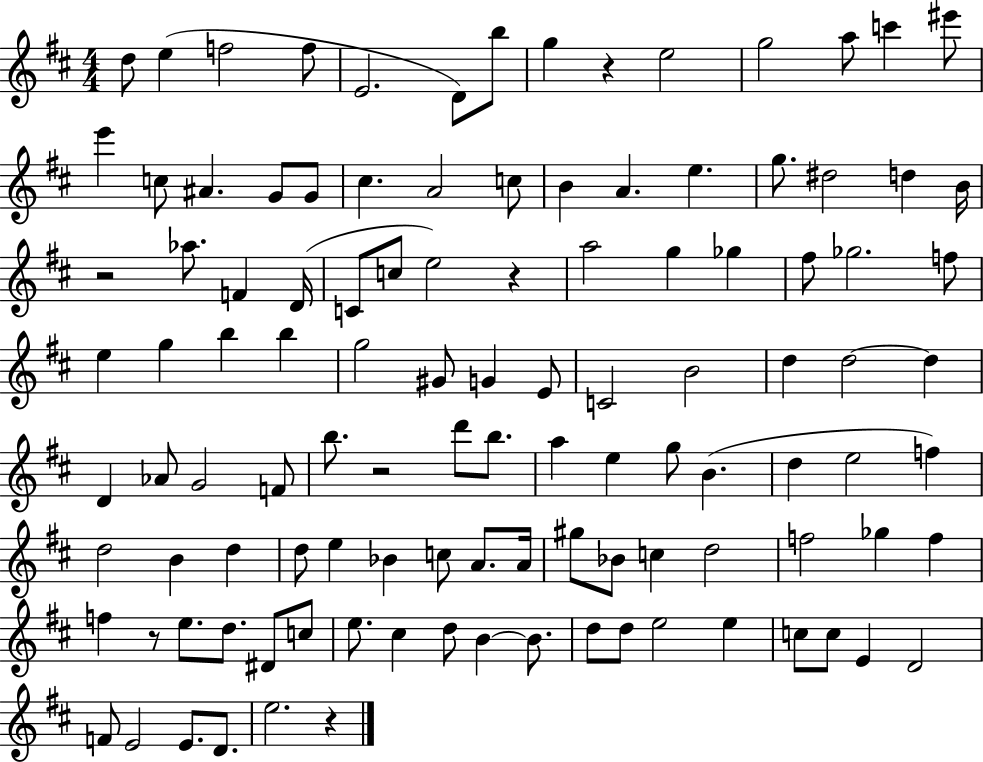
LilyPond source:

{
  \clef treble
  \numericTimeSignature
  \time 4/4
  \key d \major
  d''8 e''4( f''2 f''8 | e'2. d'8) b''8 | g''4 r4 e''2 | g''2 a''8 c'''4 eis'''8 | \break e'''4 c''8 ais'4. g'8 g'8 | cis''4. a'2 c''8 | b'4 a'4. e''4. | g''8. dis''2 d''4 b'16 | \break r2 aes''8. f'4 d'16( | c'8 c''8 e''2) r4 | a''2 g''4 ges''4 | fis''8 ges''2. f''8 | \break e''4 g''4 b''4 b''4 | g''2 gis'8 g'4 e'8 | c'2 b'2 | d''4 d''2~ d''4 | \break d'4 aes'8 g'2 f'8 | b''8. r2 d'''8 b''8. | a''4 e''4 g''8 b'4.( | d''4 e''2 f''4) | \break d''2 b'4 d''4 | d''8 e''4 bes'4 c''8 a'8. a'16 | gis''8 bes'8 c''4 d''2 | f''2 ges''4 f''4 | \break f''4 r8 e''8. d''8. dis'8 c''8 | e''8. cis''4 d''8 b'4~ b'8. | d''8 d''8 e''2 e''4 | c''8 c''8 e'4 d'2 | \break f'8 e'2 e'8. d'8. | e''2. r4 | \bar "|."
}